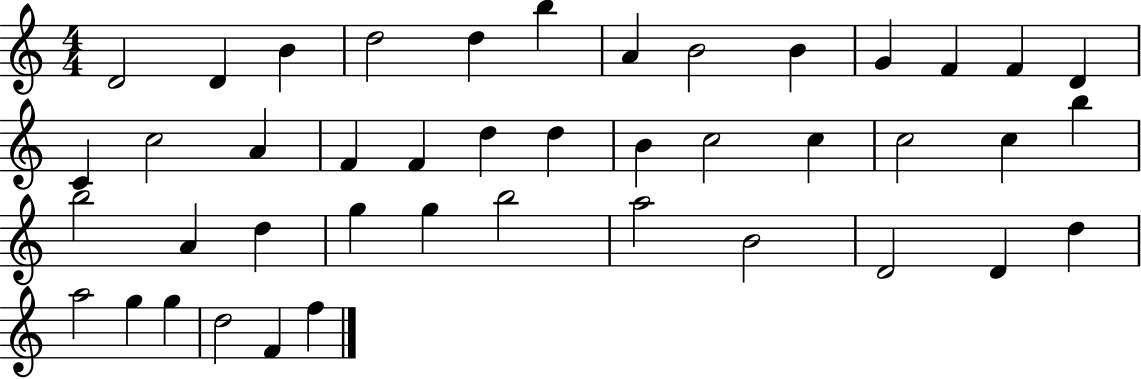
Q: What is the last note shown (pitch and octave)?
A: F5